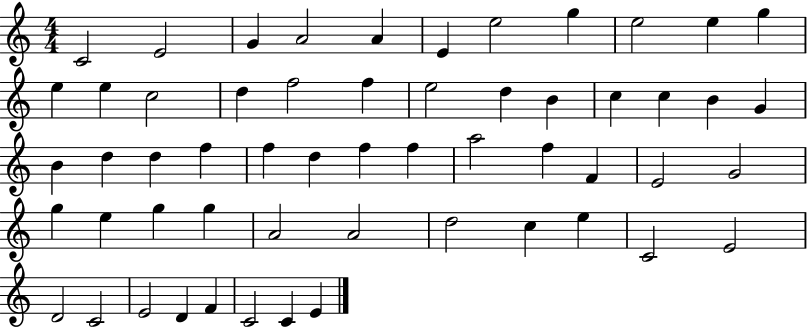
C4/h E4/h G4/q A4/h A4/q E4/q E5/h G5/q E5/h E5/q G5/q E5/q E5/q C5/h D5/q F5/h F5/q E5/h D5/q B4/q C5/q C5/q B4/q G4/q B4/q D5/q D5/q F5/q F5/q D5/q F5/q F5/q A5/h F5/q F4/q E4/h G4/h G5/q E5/q G5/q G5/q A4/h A4/h D5/h C5/q E5/q C4/h E4/h D4/h C4/h E4/h D4/q F4/q C4/h C4/q E4/q